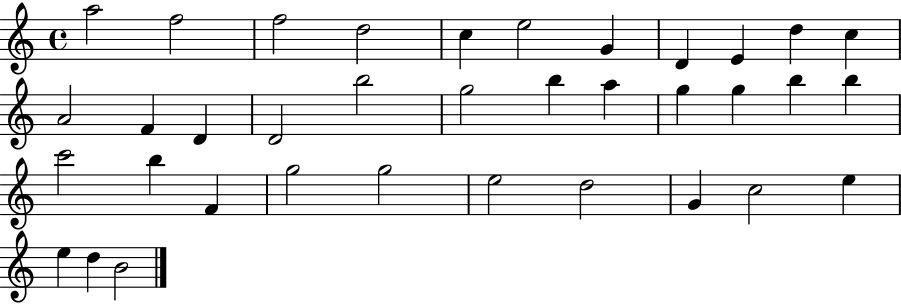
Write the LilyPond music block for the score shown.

{
  \clef treble
  \time 4/4
  \defaultTimeSignature
  \key c \major
  a''2 f''2 | f''2 d''2 | c''4 e''2 g'4 | d'4 e'4 d''4 c''4 | \break a'2 f'4 d'4 | d'2 b''2 | g''2 b''4 a''4 | g''4 g''4 b''4 b''4 | \break c'''2 b''4 f'4 | g''2 g''2 | e''2 d''2 | g'4 c''2 e''4 | \break e''4 d''4 b'2 | \bar "|."
}